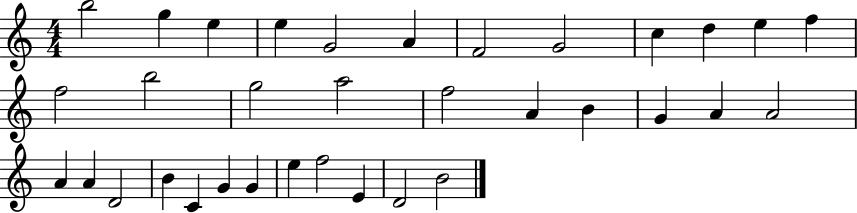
{
  \clef treble
  \numericTimeSignature
  \time 4/4
  \key c \major
  b''2 g''4 e''4 | e''4 g'2 a'4 | f'2 g'2 | c''4 d''4 e''4 f''4 | \break f''2 b''2 | g''2 a''2 | f''2 a'4 b'4 | g'4 a'4 a'2 | \break a'4 a'4 d'2 | b'4 c'4 g'4 g'4 | e''4 f''2 e'4 | d'2 b'2 | \break \bar "|."
}